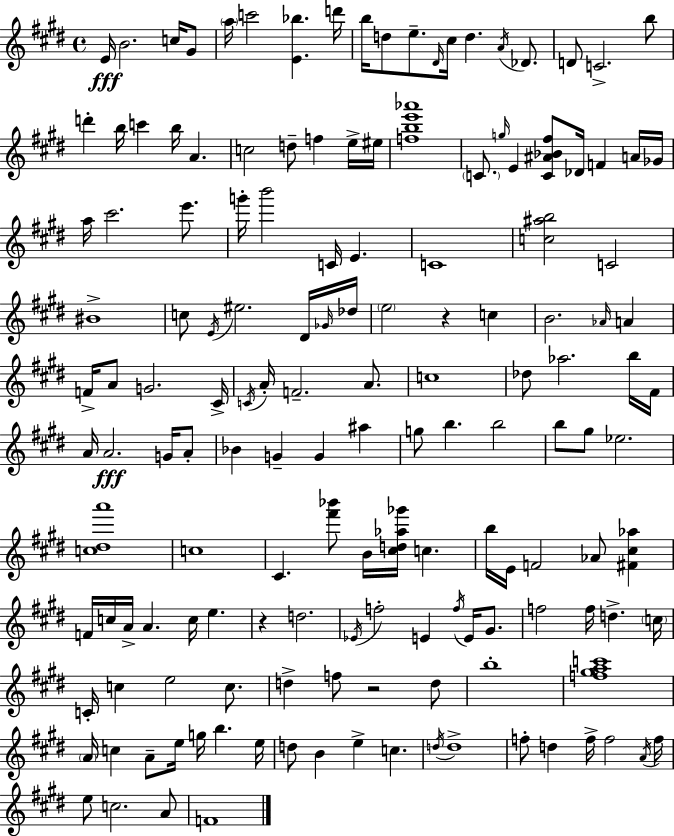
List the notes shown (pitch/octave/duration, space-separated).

E4/s B4/h. C5/s G#4/e A5/s C6/h [E4,Bb5]/q. D6/s B5/s D5/e E5/e. {D#4/s} C#5/s D5/q. {A4/s} Db4/e. D4/e C4/h. B5/e D6/q B5/s C6/q B5/s A4/q. C5/h D5/e F5/q E5/s E#5/s [F5,B5,E6,Ab6]/w C4/e. {G5/s} E4/q [C4,A#4,Bb4,F#5]/e Db4/s F4/q A4/s Gb4/s A5/s C#6/h. E6/e. G6/s B6/h C4/s E4/q. C4/w [C5,A#5,B5]/h C4/h B#4/w C5/e {E4/s} E#5/h. D#4/s {Gb4/s} Db5/s E5/h R/q C5/q B4/h. {Ab4/s} A4/q F4/s A4/e G4/h. C#4/s {C4/s} A4/s F4/h. A4/e. C5/w Db5/e Ab5/h. B5/s F#4/s A4/s A4/h. G4/s A4/e Bb4/q G4/q G4/q A#5/q G5/e B5/q. B5/h B5/e G#5/e Eb5/h. [C5,D#5,A6]/w C5/w C#4/q. [F#6,Bb6]/e B4/s [C#5,D5,Ab5,Gb6]/s C5/q. B5/s E4/s F4/h Ab4/e [F#4,C#5,Ab5]/q F4/s C5/s A4/s A4/q. C5/s E5/q. R/q D5/h. {Eb4/s} F5/h E4/q {F5/s} E4/s G#4/e. F5/h F5/s D5/q. C5/s C4/s C5/q E5/h C5/e. D5/q F5/e R/h D5/e B5/w [F5,G#5,A5,C6]/w A4/s C5/q A4/e E5/s G5/s B5/q. E5/s D5/e B4/q E5/q C5/q. {D5/s} D5/w F5/e D5/q F5/s F5/h {A4/s} F5/s E5/e C5/h. A4/e F4/w